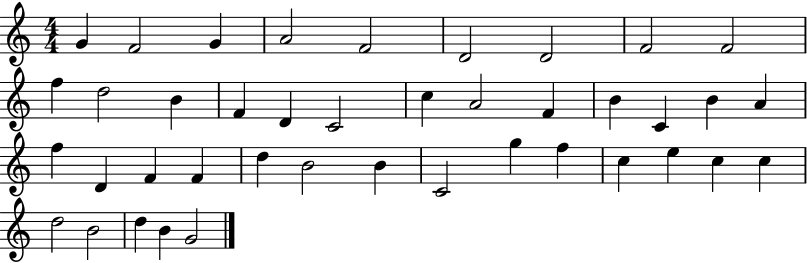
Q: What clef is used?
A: treble